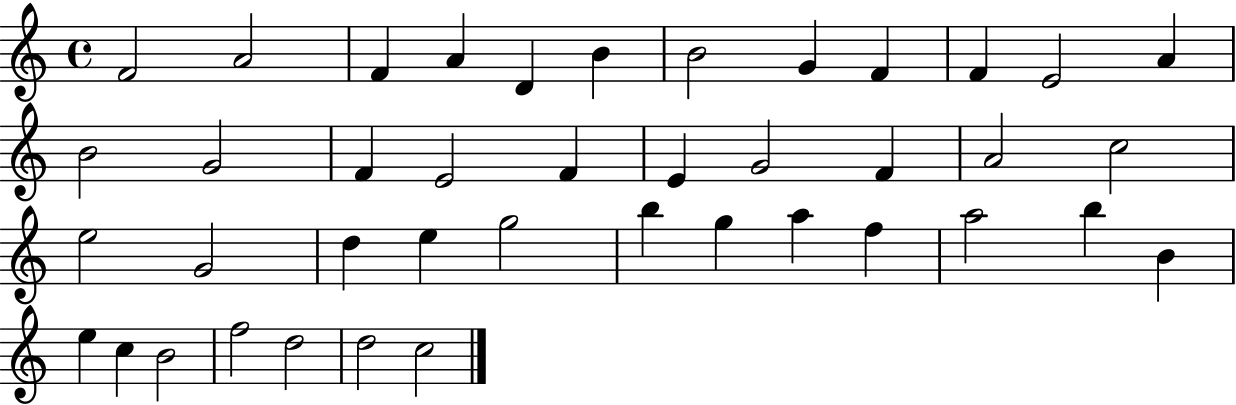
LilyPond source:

{
  \clef treble
  \time 4/4
  \defaultTimeSignature
  \key c \major
  f'2 a'2 | f'4 a'4 d'4 b'4 | b'2 g'4 f'4 | f'4 e'2 a'4 | \break b'2 g'2 | f'4 e'2 f'4 | e'4 g'2 f'4 | a'2 c''2 | \break e''2 g'2 | d''4 e''4 g''2 | b''4 g''4 a''4 f''4 | a''2 b''4 b'4 | \break e''4 c''4 b'2 | f''2 d''2 | d''2 c''2 | \bar "|."
}